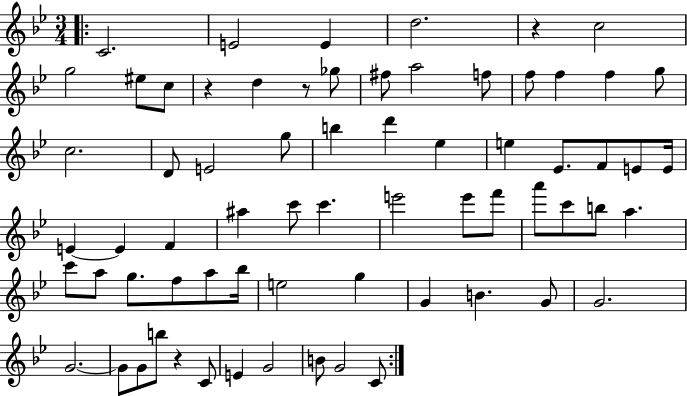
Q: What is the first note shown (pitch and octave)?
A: C4